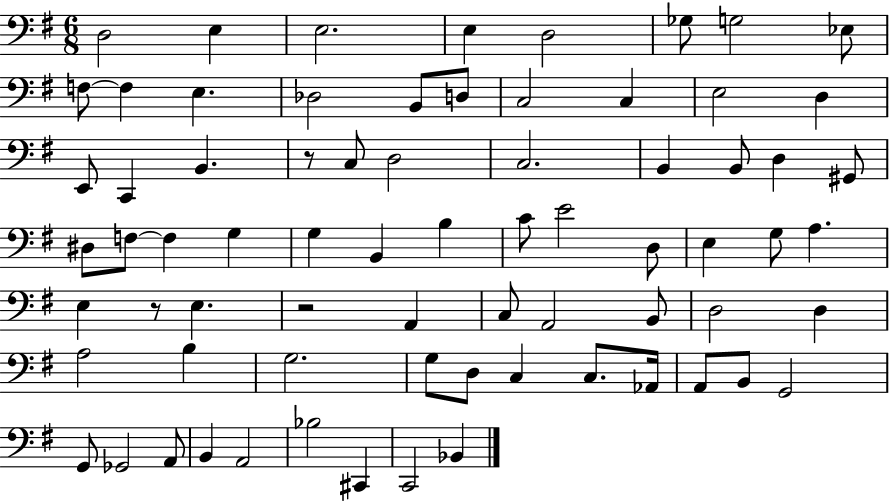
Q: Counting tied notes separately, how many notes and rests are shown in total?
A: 72